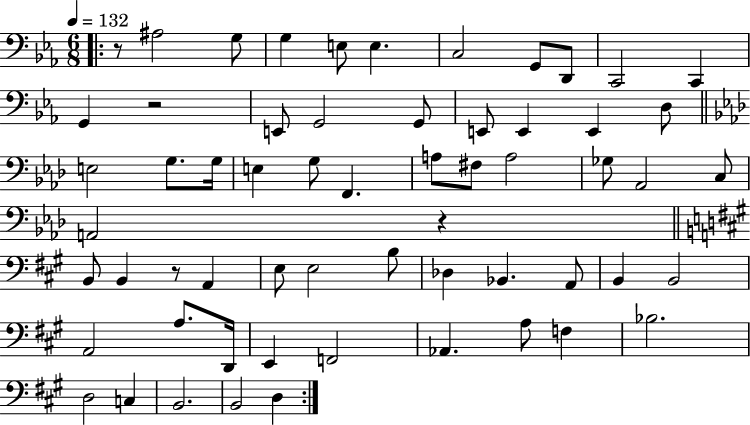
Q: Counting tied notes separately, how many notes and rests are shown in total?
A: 60